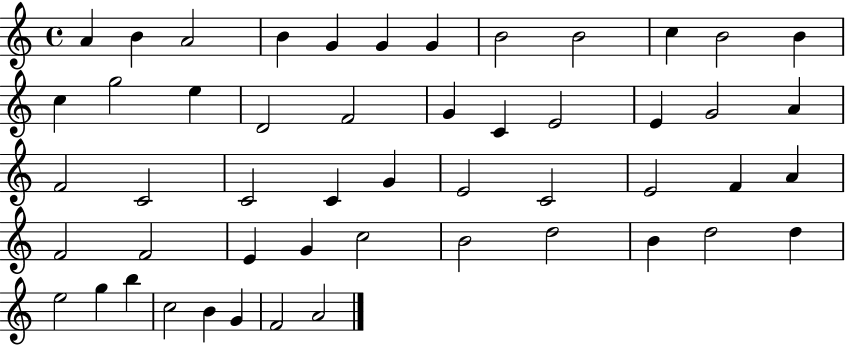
X:1
T:
M:C
L:1/8
K:C
A2 B2 A4 | B2 G2 G2 G2 | B4 B4 | c2 B4 B2 |
c2 g4 e2 | D4 F4 | G2 C2 E4 | E2 G4 A2 |
F4 C4 | C4 C2 G2 | E4 C4 | E4 F2 A2 |
F4 F4 | E2 G2 c4 | B4 d4 | B2 d4 d2 |
e4 g2 b2 | c4 B2 G2 | F4 A4 |]